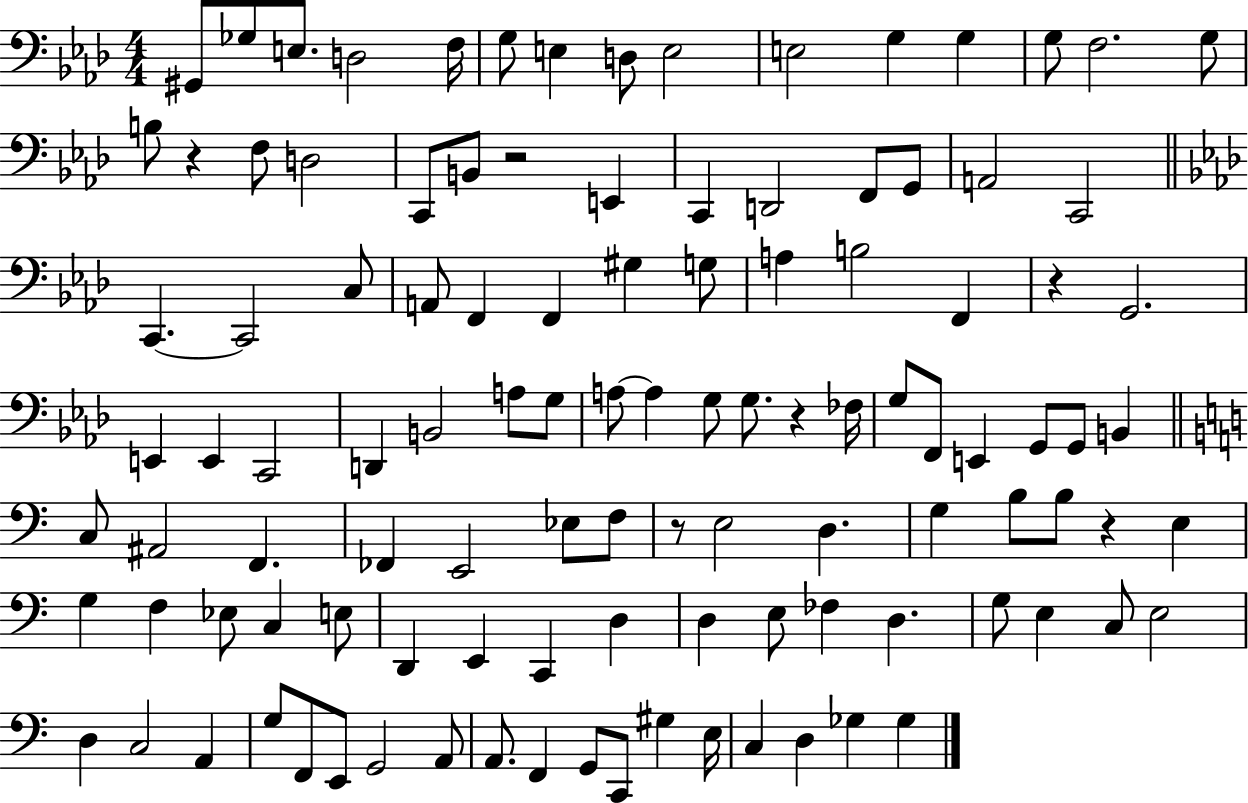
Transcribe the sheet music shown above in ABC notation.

X:1
T:
M:4/4
L:1/8
K:Ab clef=bass
^G,, _G, =E,3/2 =D,4 F,/2 | G, =E,2 =D, =E,4 | =E,4 G,2 G,2 | G, F,6 G, |
=B, z2 F, =D,4 | C,, =B,, z4 =E,,2 | C,,2 =D,,4 F,, G,, | =A,,4 C,,4 ||
K:Fm clef=bass
C,,3- C,,4 C, | =A,, F,,2 F,,2 ^G,2 =G, | =A,2 =B,4 F,,2 | z2 G,,6 |
=E,,2 =E,,2 C,,4 | =D,,2 =B,,4 =A, G, | =A,- =A,2 G, G,3/2 z2 _F,/2 | G, F,, =E,,2 G,, G,, =B,,2 ||
K:C clef=bass
C, ^A,,4 F,,3 | _F,,2 E,,4 _E, =F, | z E,4 D,3 | G,2 B, B, z2 E,2 |
G,2 F,2 _E, C,2 =E, | D,,2 E,,2 C,,2 D,2 | D,2 E, _F,2 D,3 | G, E,2 C, E,4 |
D,2 C,4 A,,2 | G, F,, E,, G,,4 A,, | A,,3/2 F,,2 G,, C,, ^G,2 E,/2 | C,2 D,2 _G,2 _G,2 |]